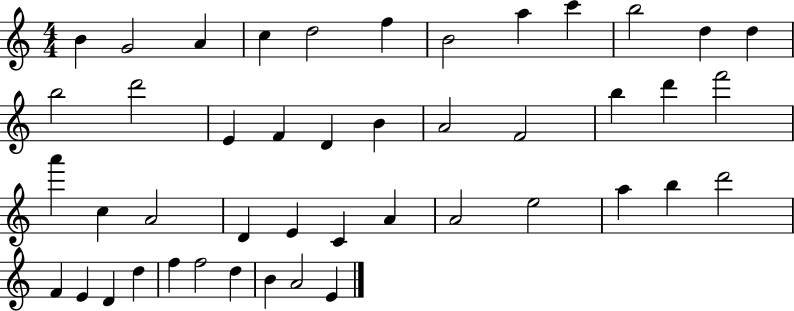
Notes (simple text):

B4/q G4/h A4/q C5/q D5/h F5/q B4/h A5/q C6/q B5/h D5/q D5/q B5/h D6/h E4/q F4/q D4/q B4/q A4/h F4/h B5/q D6/q F6/h A6/q C5/q A4/h D4/q E4/q C4/q A4/q A4/h E5/h A5/q B5/q D6/h F4/q E4/q D4/q D5/q F5/q F5/h D5/q B4/q A4/h E4/q